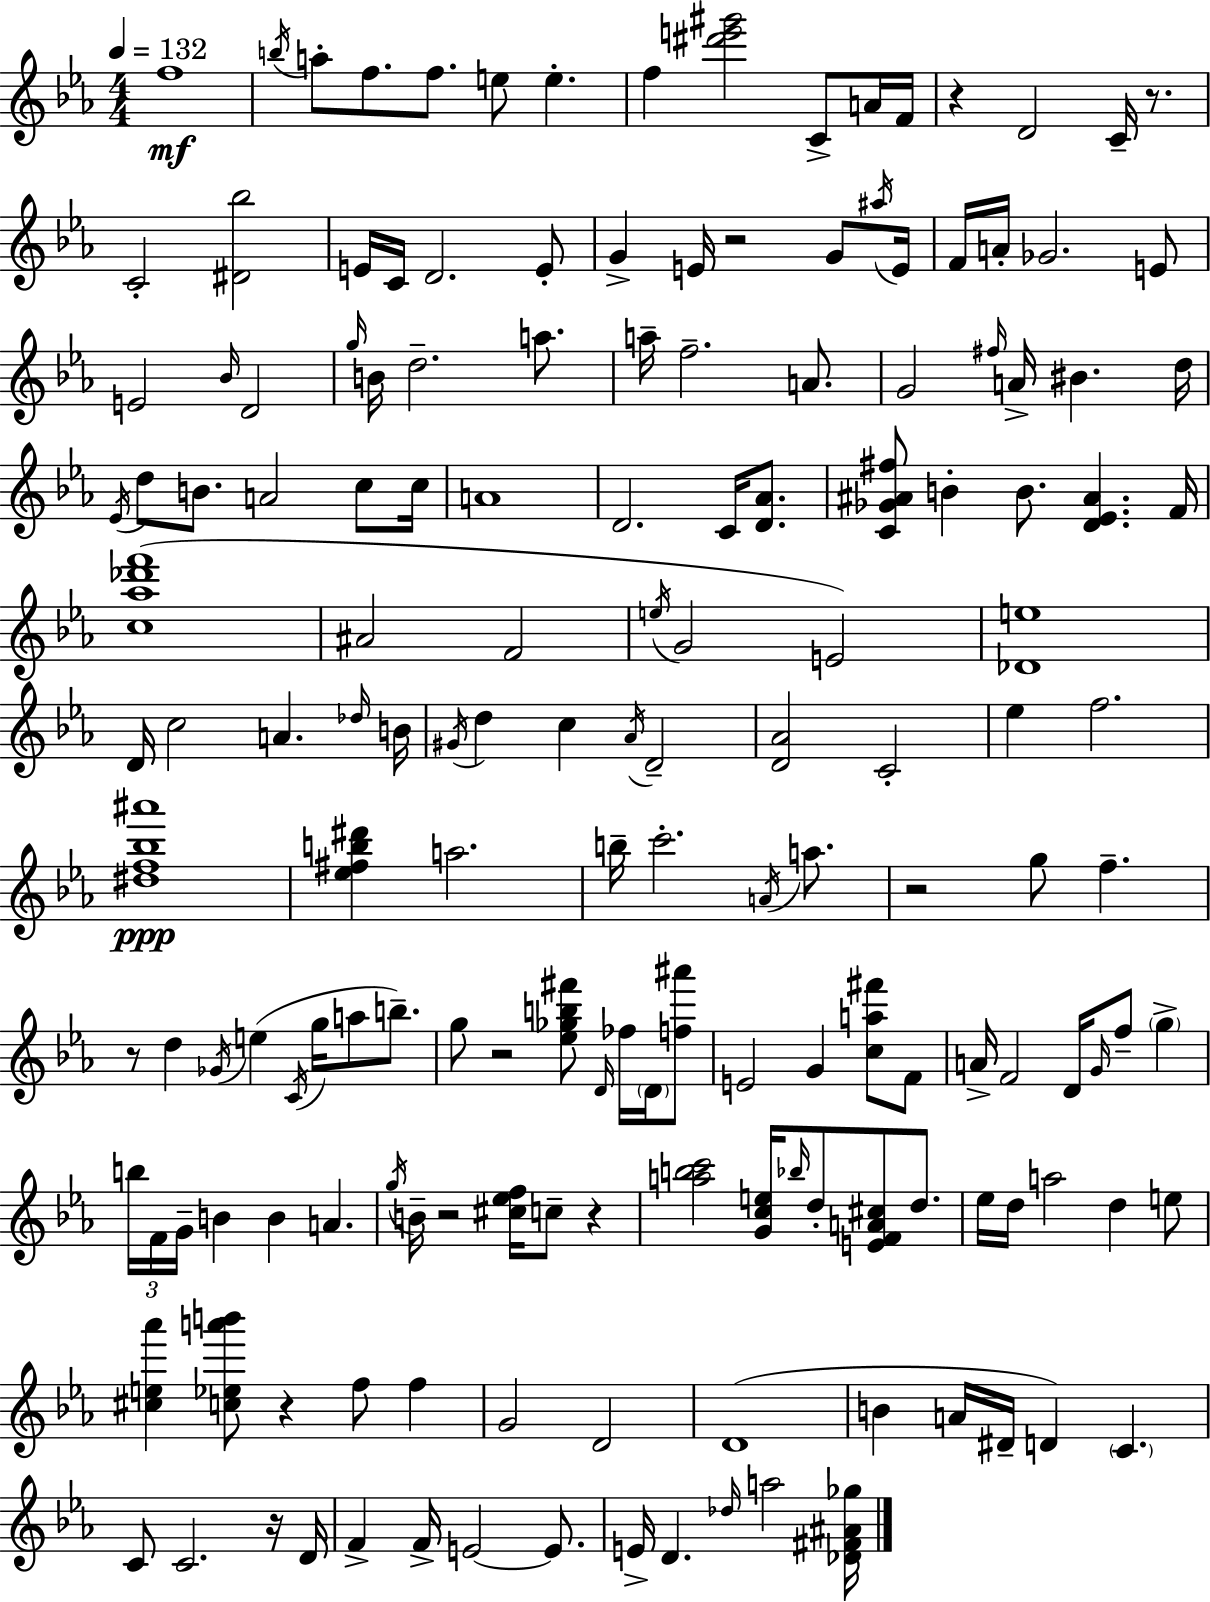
F5/w {B5/s} A5/e F5/e. F5/e. E5/e E5/q. F5/q [D#6,E6,G#6]/h C4/e A4/s F4/s R/q D4/h C4/s R/e. C4/h [D#4,Bb5]/h E4/s C4/s D4/h. E4/e G4/q E4/s R/h G4/e {A#5/s} E4/s F4/s A4/s Gb4/h. E4/e E4/h {Bb4/s} D4/h {G5/s} B4/s D5/h. A5/e. A5/s F5/h. A4/e. G4/h {F#5/s} A4/s B#4/q. D5/s {Eb4/s} D5/e B4/e. A4/h C5/e C5/s A4/w D4/h. C4/s [D4,Ab4]/e. [C4,Gb4,A#4,F#5]/e B4/q B4/e. [D4,Eb4,A#4]/q. F4/s [C5,Ab5,Db6,F6]/w A#4/h F4/h {E5/s} G4/h E4/h [Db4,E5]/w D4/s C5/h A4/q. {Db5/s} B4/s {G#4/s} D5/q C5/q {Ab4/s} D4/h [D4,Ab4]/h C4/h Eb5/q F5/h. [D#5,F5,Bb5,A#6]/w [Eb5,F#5,B5,D#6]/q A5/h. B5/s C6/h. {A4/s} A5/e. R/h G5/e F5/q. R/e D5/q {Gb4/s} E5/q {C4/s} G5/s A5/e B5/e. G5/e R/h [Eb5,Gb5,B5,F#6]/e {D4/s} Fb5/s D4/s [F5,A#6]/e E4/h G4/q [C5,A5,F#6]/e F4/e A4/s F4/h D4/s {G4/s} F5/e G5/q 3(B5/s F4/s G4/s) B4/q B4/q A4/q. {G5/s} B4/s R/h [C#5,Eb5,F5]/s C5/e R/q [A5,B5,C6]/h [G4,C5,E5]/s {Bb5/s} D5/e [E4,F4,A4,C#5]/e D5/e. Eb5/s D5/s A5/h D5/q E5/e [C#5,E5,Ab6]/q [C5,Eb5,A6,B6]/e R/q F5/e F5/q G4/h D4/h D4/w B4/q A4/s D#4/s D4/q C4/q. C4/e C4/h. R/s D4/s F4/q F4/s E4/h E4/e. E4/s D4/q. {Db5/s} A5/h [Db4,F#4,A#4,Gb5]/s